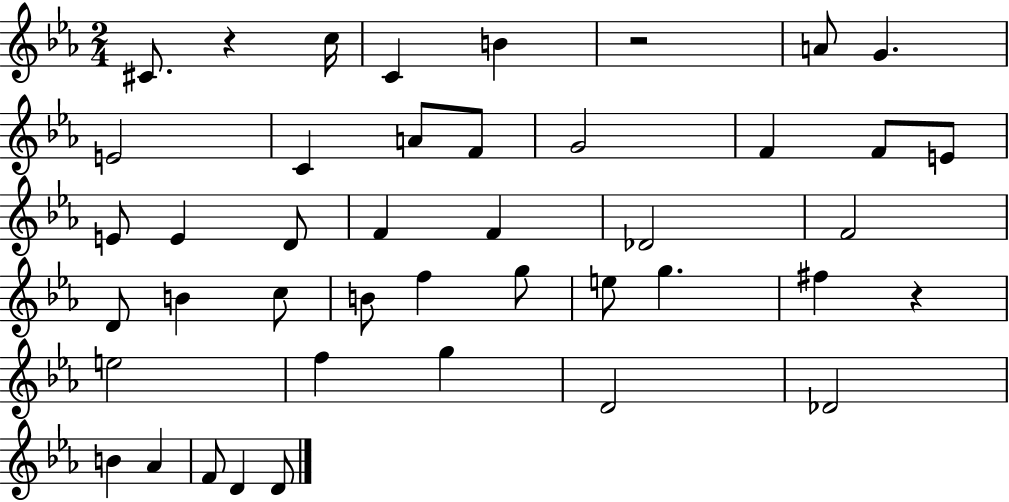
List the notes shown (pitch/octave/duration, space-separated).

C#4/e. R/q C5/s C4/q B4/q R/h A4/e G4/q. E4/h C4/q A4/e F4/e G4/h F4/q F4/e E4/e E4/e E4/q D4/e F4/q F4/q Db4/h F4/h D4/e B4/q C5/e B4/e F5/q G5/e E5/e G5/q. F#5/q R/q E5/h F5/q G5/q D4/h Db4/h B4/q Ab4/q F4/e D4/q D4/e